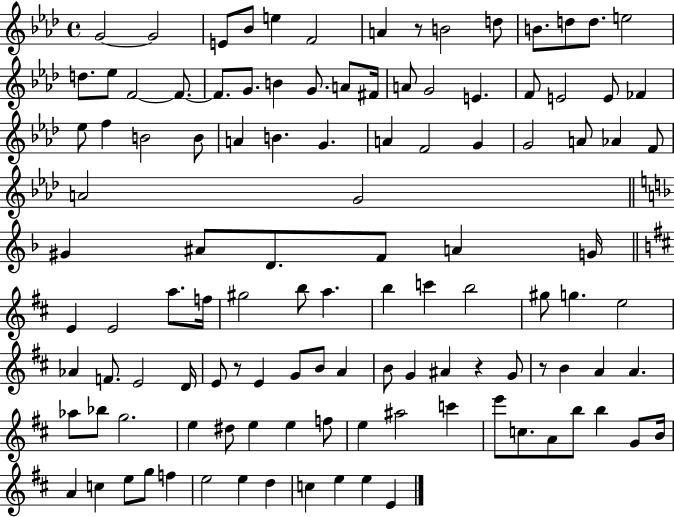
{
  \clef treble
  \time 4/4
  \defaultTimeSignature
  \key aes \major
  g'2~ g'2 | e'8 bes'8 e''4 f'2 | a'4 r8 b'2 d''8 | b'8. d''8 d''8. e''2 | \break d''8. ees''8 f'2~ f'8.~ | f'8. g'8. b'4 g'8. a'8 fis'16 | a'8 g'2 e'4. | f'8 e'2 e'8 fes'4 | \break ees''8 f''4 b'2 b'8 | a'4 b'4. g'4. | a'4 f'2 g'4 | g'2 a'8 aes'4 f'8 | \break a'2 g'2 | \bar "||" \break \key f \major gis'4 ais'8 d'8. f'8 a'4 g'16 | \bar "||" \break \key d \major e'4 e'2 a''8. f''16 | gis''2 b''8 a''4. | b''4 c'''4 b''2 | gis''8 g''4. e''2 | \break aes'4 f'8. e'2 d'16 | e'8 r8 e'4 g'8 b'8 a'4 | b'8 g'4 ais'4 r4 g'8 | r8 b'4 a'4 a'4. | \break aes''8 bes''8 g''2. | e''4 dis''8 e''4 e''4 f''8 | e''4 ais''2 c'''4 | e'''8 c''8. a'8 b''8 b''4 g'8 b'16 | \break a'4 c''4 e''8 g''8 f''4 | e''2 e''4 d''4 | c''4 e''4 e''4 e'4 | \bar "|."
}